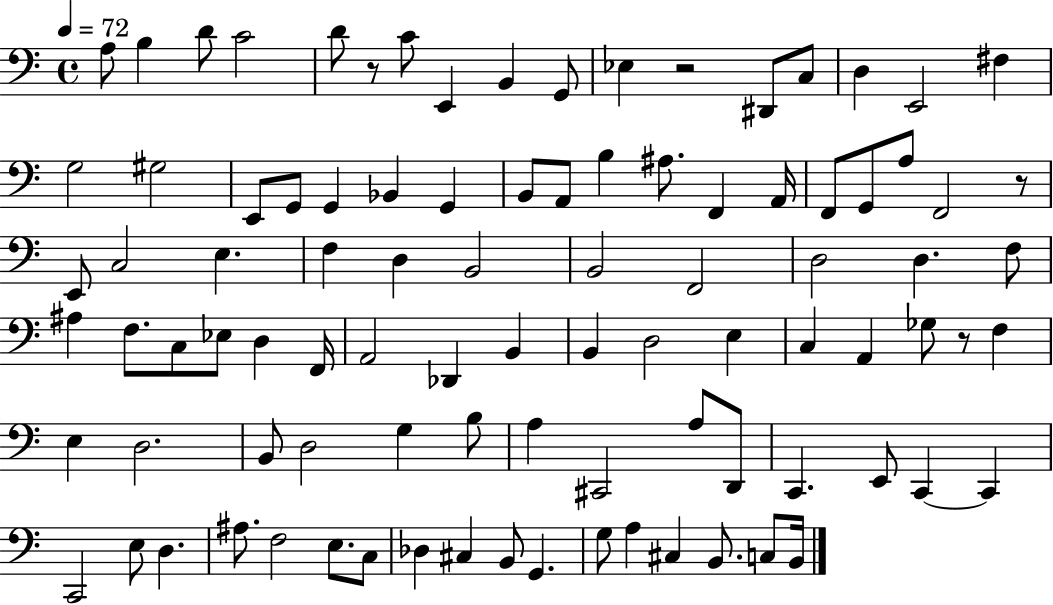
{
  \clef bass
  \time 4/4
  \defaultTimeSignature
  \key c \major
  \tempo 4 = 72
  a8 b4 d'8 c'2 | d'8 r8 c'8 e,4 b,4 g,8 | ees4 r2 dis,8 c8 | d4 e,2 fis4 | \break g2 gis2 | e,8 g,8 g,4 bes,4 g,4 | b,8 a,8 b4 ais8. f,4 a,16 | f,8 g,8 a8 f,2 r8 | \break e,8 c2 e4. | f4 d4 b,2 | b,2 f,2 | d2 d4. f8 | \break ais4 f8. c8 ees8 d4 f,16 | a,2 des,4 b,4 | b,4 d2 e4 | c4 a,4 ges8 r8 f4 | \break e4 d2. | b,8 d2 g4 b8 | a4 cis,2 a8 d,8 | c,4. e,8 c,4~ c,4 | \break c,2 e8 d4. | ais8. f2 e8. c8 | des4 cis4 b,8 g,4. | g8 a4 cis4 b,8. c8 b,16 | \break \bar "|."
}